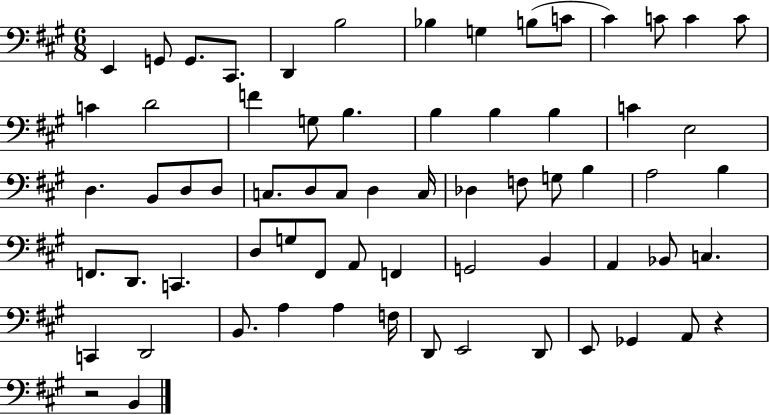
X:1
T:
M:6/8
L:1/8
K:A clef=bass
E,,2 =G,, =G,,3/2 C,,3/2 | D,,2 B,4 | _B,2 =G,2 (=B, =C | C2) =C =C2 =C |
=C2 D4 | =F2 =G, B,3 | B,2 B,2 B,2 | =C2 E,4 |
D,3 B,, D, D, | =C,3/2 D, =C, D,2 =C,/2 | _D,2 =F, =G, B,2 | A,4 B,2 |
=F,,3/2 D,,3/2 =C,,3 | D, =G, F,, A,, =F,,2 | =G,,4 B,,2 | A,,2 _B,, =C,3 |
=C,,2 D,,4 | B,,3/2 A,2 A,2 =F,/2 | D,, E,,4 D,, | E,, _G,,2 A,, z2 |
z4 B,,2 |]